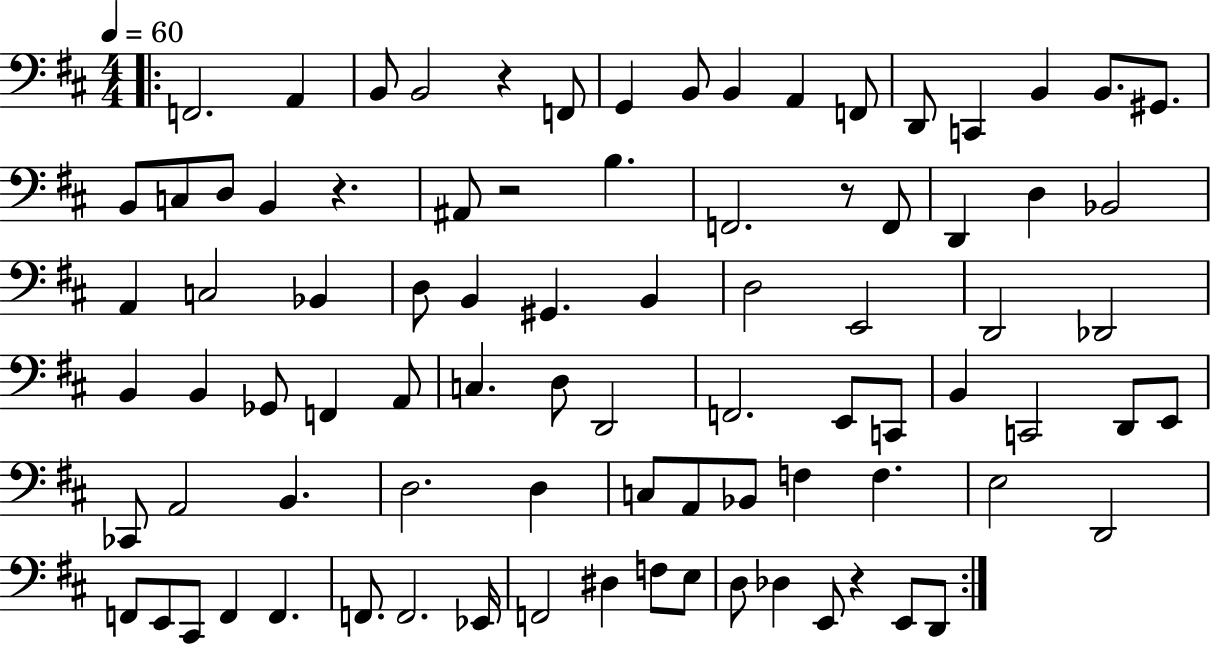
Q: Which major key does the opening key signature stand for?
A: D major